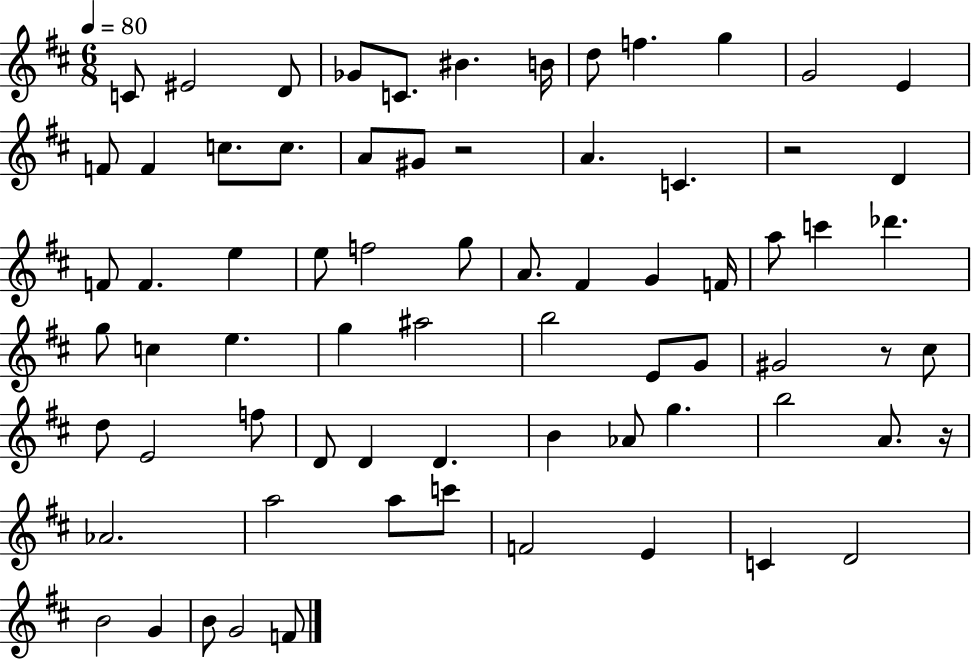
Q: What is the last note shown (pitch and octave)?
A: F4